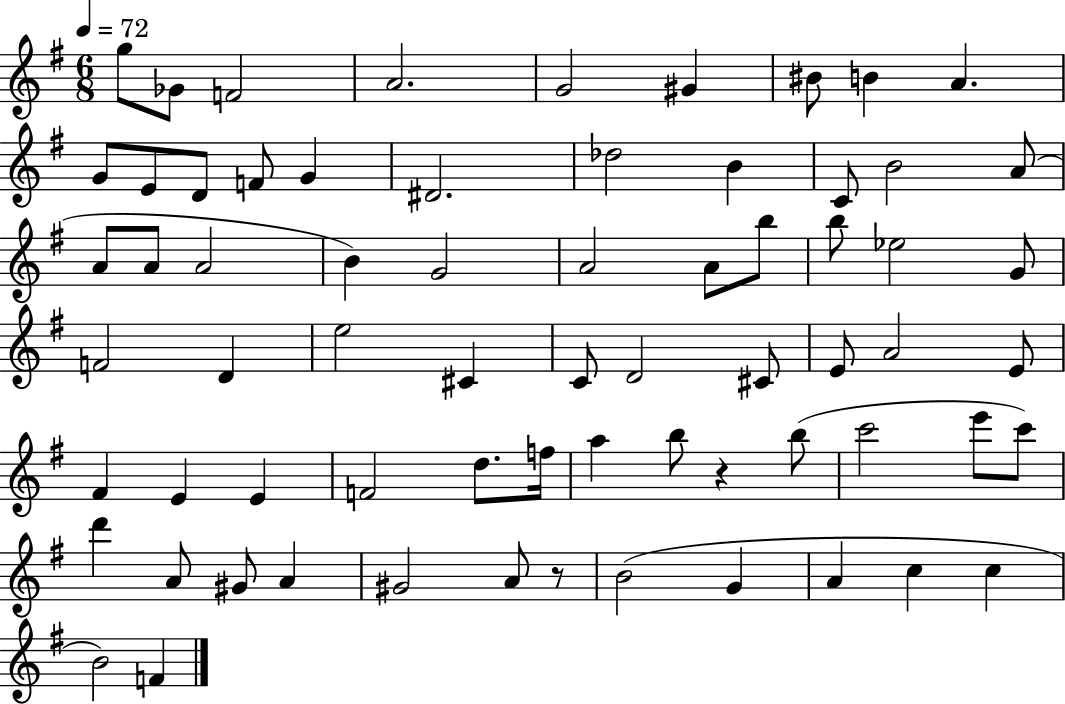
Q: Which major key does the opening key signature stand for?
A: G major